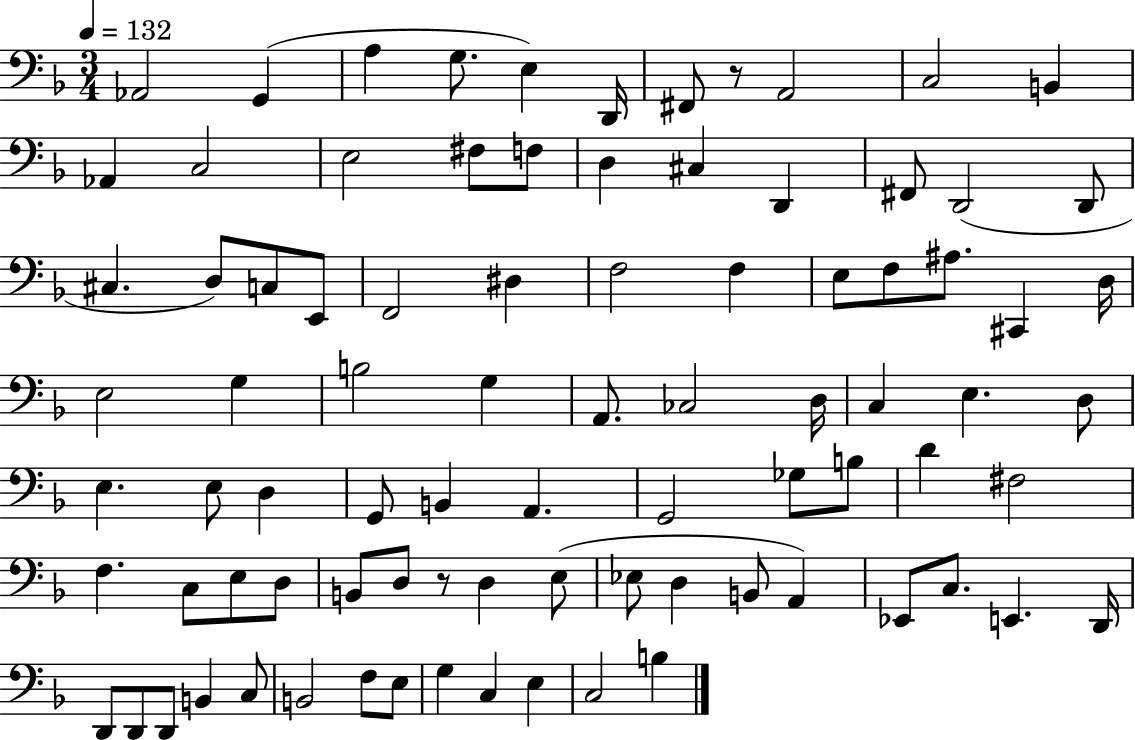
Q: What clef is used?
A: bass